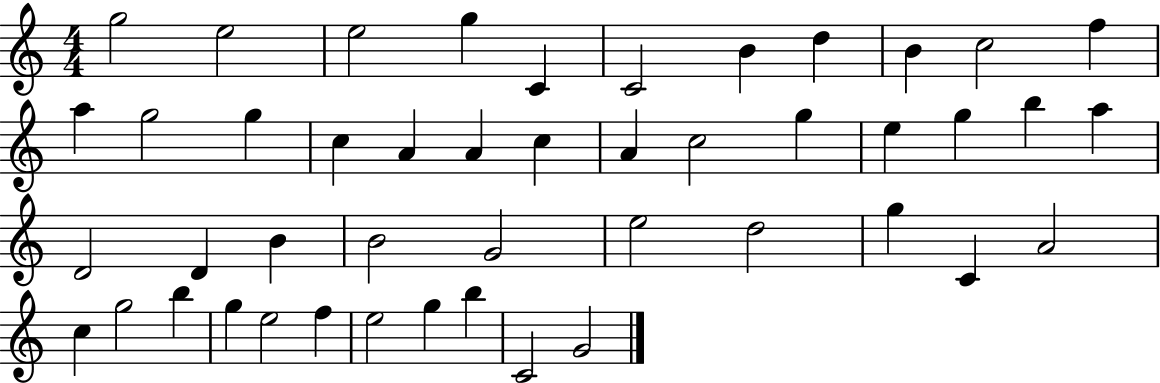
{
  \clef treble
  \numericTimeSignature
  \time 4/4
  \key c \major
  g''2 e''2 | e''2 g''4 c'4 | c'2 b'4 d''4 | b'4 c''2 f''4 | \break a''4 g''2 g''4 | c''4 a'4 a'4 c''4 | a'4 c''2 g''4 | e''4 g''4 b''4 a''4 | \break d'2 d'4 b'4 | b'2 g'2 | e''2 d''2 | g''4 c'4 a'2 | \break c''4 g''2 b''4 | g''4 e''2 f''4 | e''2 g''4 b''4 | c'2 g'2 | \break \bar "|."
}